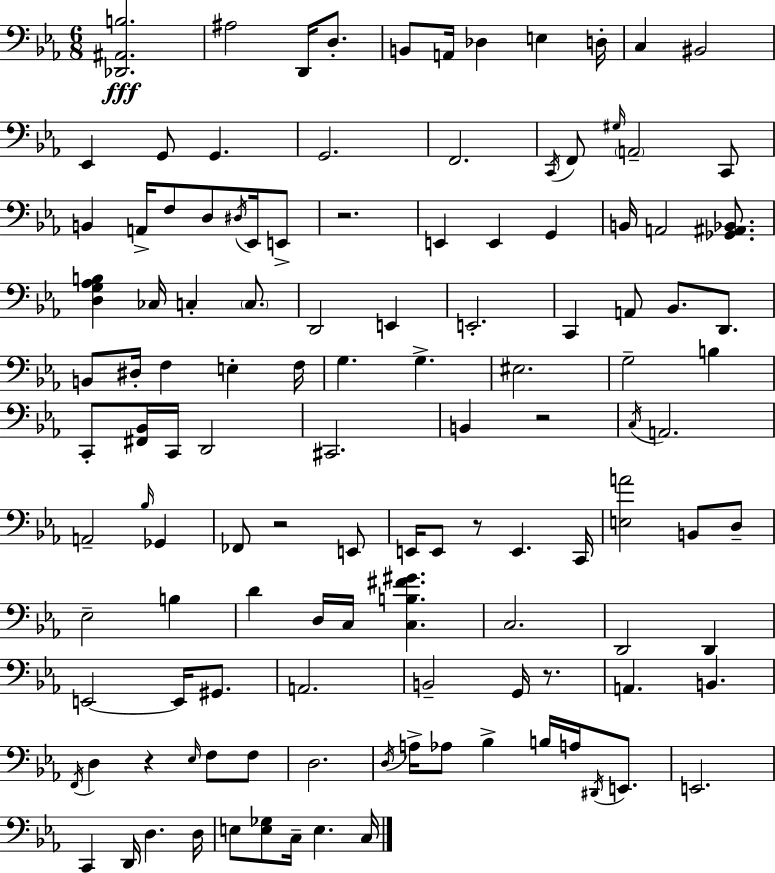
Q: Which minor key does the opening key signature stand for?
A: C minor